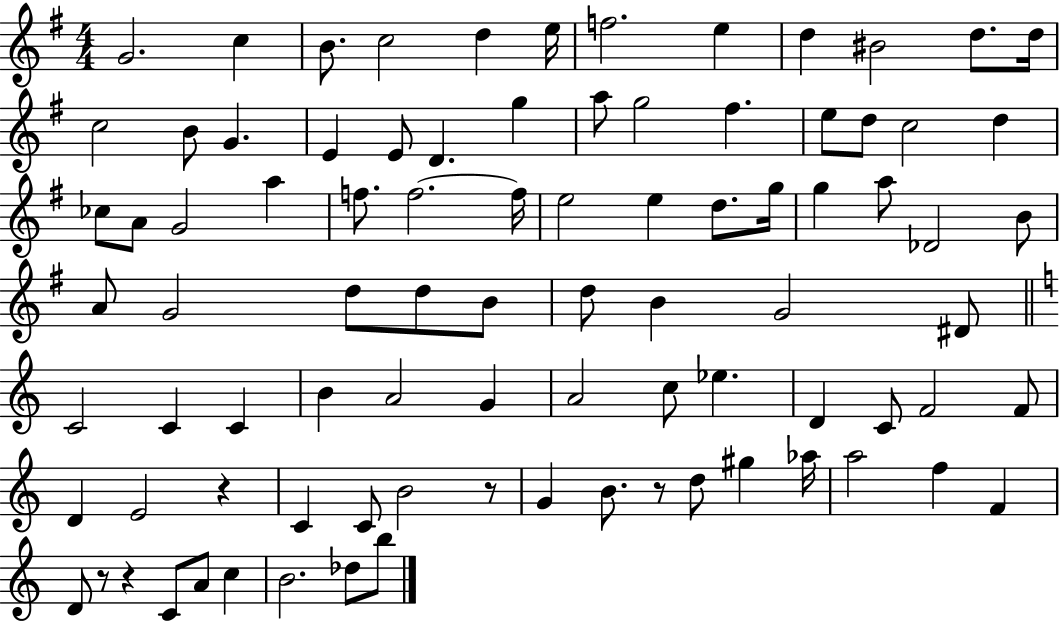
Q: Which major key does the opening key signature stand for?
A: G major